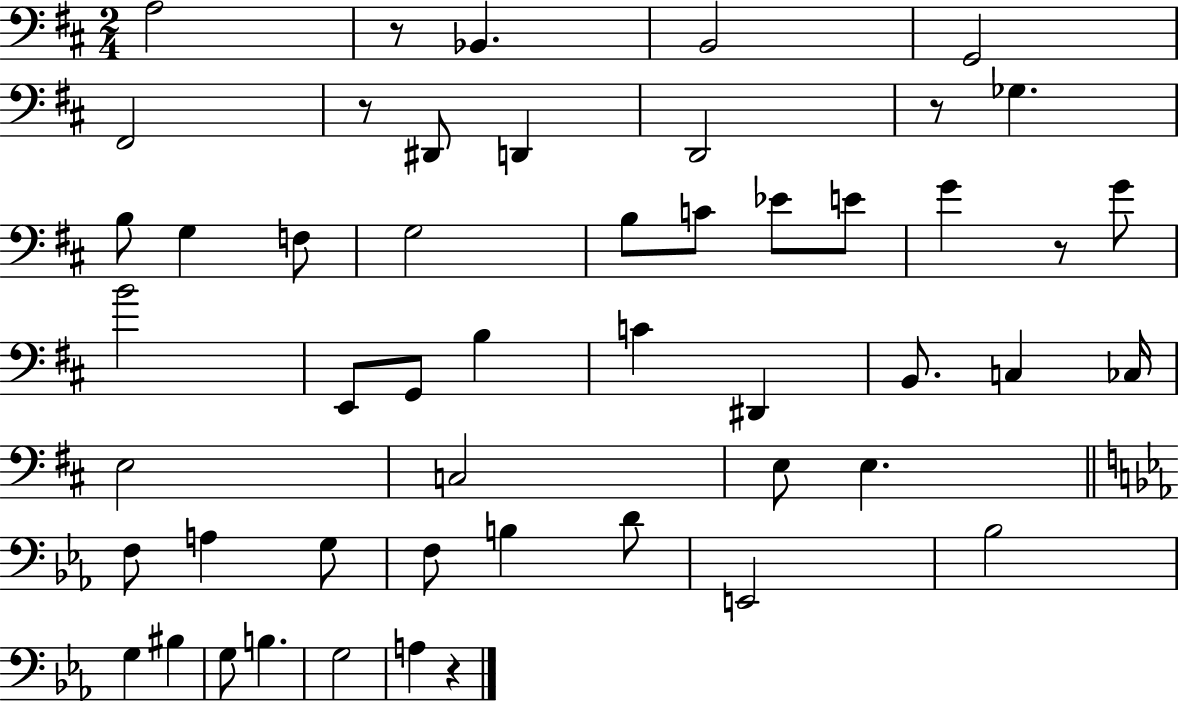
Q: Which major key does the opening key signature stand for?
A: D major